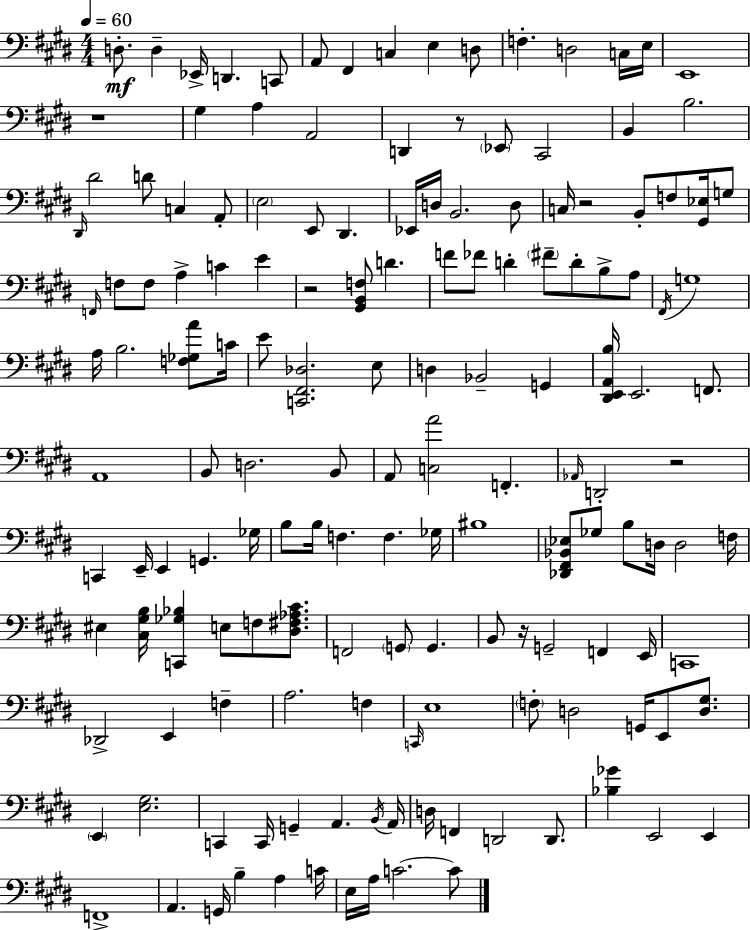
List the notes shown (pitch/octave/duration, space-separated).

D3/e. D3/q Eb2/s D2/q. C2/e A2/e F#2/q C3/q E3/q D3/e F3/q. D3/h C3/s E3/s E2/w R/w G#3/q A3/q A2/h D2/q R/e Eb2/e C#2/h B2/q B3/h. {D#2/s} D#4/h D4/e C3/q A2/e E3/h E2/e D#2/q. Eb2/s D3/s B2/h. D3/e C3/s R/h B2/e F3/e [G#2,Eb3]/s G3/e {F2/s} F3/e F3/e A3/q C4/q E4/q R/h [G#2,B2,F3]/e D4/q. F4/e Fb4/e D4/q F#4/e D4/e B3/e A3/e {F#2/s} G3/w A3/s B3/h. [F3,Gb3,A4]/e C4/s E4/e [C2,F#2,Db3]/h. E3/e D3/q Bb2/h G2/q [D#2,E2,A2,B3]/s E2/h. F2/e. A2/w B2/e D3/h. B2/e A2/e [C3,A4]/h F2/q. {Ab2/s} D2/h R/h C2/q E2/s E2/q G2/q. Gb3/s B3/e B3/s F3/q. F3/q. Gb3/s B#3/w [Db2,F#2,Bb2,Eb3]/e Gb3/e B3/e D3/s D3/h F3/s E#3/q [C#3,G#3,B3]/s [C2,Gb3,Bb3]/q E3/e F3/e [D#3,F#3,Ab3,C#4]/e. F2/h G2/e G2/q. B2/e R/s G2/h F2/q E2/s C2/w Db2/h E2/q F3/q A3/h. F3/q {C2/s} E3/w F3/e D3/h G2/s E2/e [D3,G#3]/e. E2/q [E3,G#3]/h. C2/q C2/s G2/q A2/q. {B2/s} A2/s D3/s F2/q D2/h D2/e. [Bb3,Gb4]/q E2/h E2/q F2/w A2/q. G2/s B3/q A3/q C4/s E3/s A3/s C4/h. C4/e